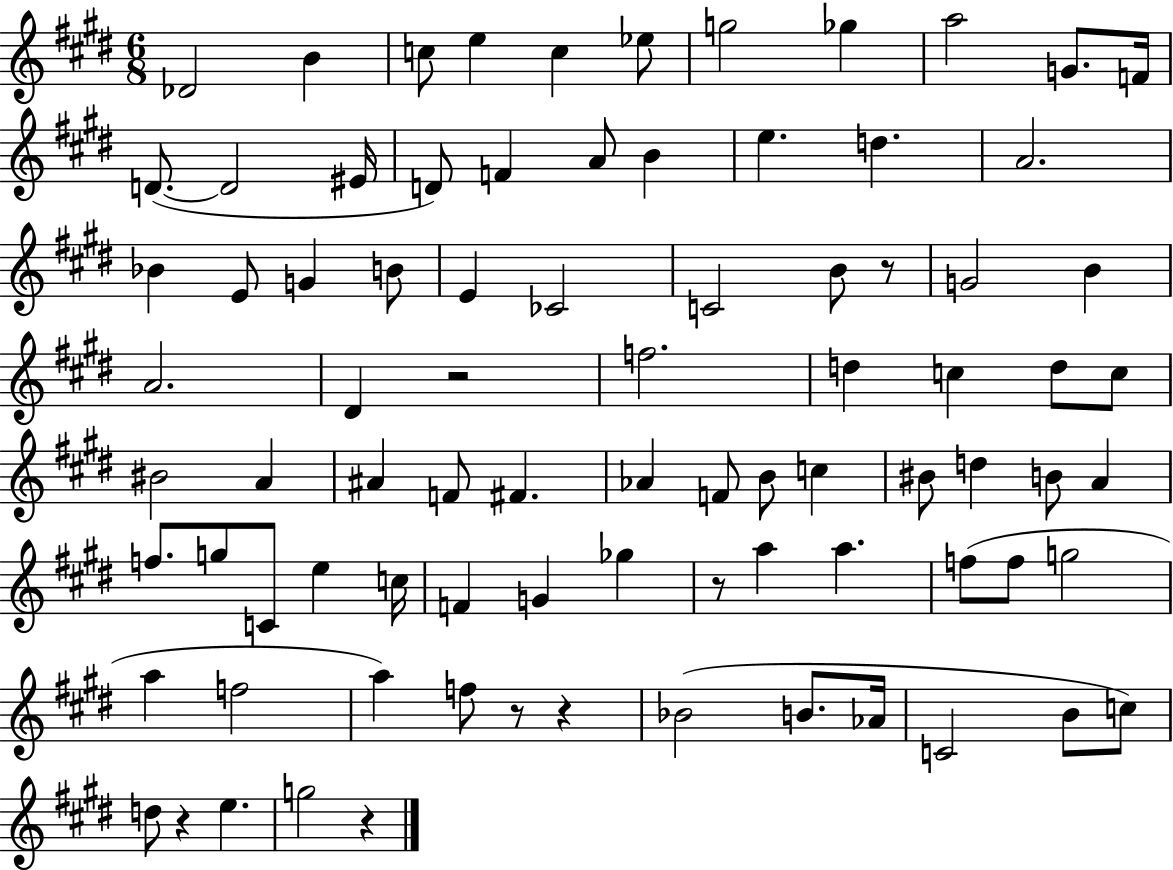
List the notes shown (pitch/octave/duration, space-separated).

Db4/h B4/q C5/e E5/q C5/q Eb5/e G5/h Gb5/q A5/h G4/e. F4/s D4/e. D4/h E#4/s D4/e F4/q A4/e B4/q E5/q. D5/q. A4/h. Bb4/q E4/e G4/q B4/e E4/q Cb4/h C4/h B4/e R/e G4/h B4/q A4/h. D#4/q R/h F5/h. D5/q C5/q D5/e C5/e B#4/h A4/q A#4/q F4/e F#4/q. Ab4/q F4/e B4/e C5/q B#4/e D5/q B4/e A4/q F5/e. G5/e C4/e E5/q C5/s F4/q G4/q Gb5/q R/e A5/q A5/q. F5/e F5/e G5/h A5/q F5/h A5/q F5/e R/e R/q Bb4/h B4/e. Ab4/s C4/h B4/e C5/e D5/e R/q E5/q. G5/h R/q